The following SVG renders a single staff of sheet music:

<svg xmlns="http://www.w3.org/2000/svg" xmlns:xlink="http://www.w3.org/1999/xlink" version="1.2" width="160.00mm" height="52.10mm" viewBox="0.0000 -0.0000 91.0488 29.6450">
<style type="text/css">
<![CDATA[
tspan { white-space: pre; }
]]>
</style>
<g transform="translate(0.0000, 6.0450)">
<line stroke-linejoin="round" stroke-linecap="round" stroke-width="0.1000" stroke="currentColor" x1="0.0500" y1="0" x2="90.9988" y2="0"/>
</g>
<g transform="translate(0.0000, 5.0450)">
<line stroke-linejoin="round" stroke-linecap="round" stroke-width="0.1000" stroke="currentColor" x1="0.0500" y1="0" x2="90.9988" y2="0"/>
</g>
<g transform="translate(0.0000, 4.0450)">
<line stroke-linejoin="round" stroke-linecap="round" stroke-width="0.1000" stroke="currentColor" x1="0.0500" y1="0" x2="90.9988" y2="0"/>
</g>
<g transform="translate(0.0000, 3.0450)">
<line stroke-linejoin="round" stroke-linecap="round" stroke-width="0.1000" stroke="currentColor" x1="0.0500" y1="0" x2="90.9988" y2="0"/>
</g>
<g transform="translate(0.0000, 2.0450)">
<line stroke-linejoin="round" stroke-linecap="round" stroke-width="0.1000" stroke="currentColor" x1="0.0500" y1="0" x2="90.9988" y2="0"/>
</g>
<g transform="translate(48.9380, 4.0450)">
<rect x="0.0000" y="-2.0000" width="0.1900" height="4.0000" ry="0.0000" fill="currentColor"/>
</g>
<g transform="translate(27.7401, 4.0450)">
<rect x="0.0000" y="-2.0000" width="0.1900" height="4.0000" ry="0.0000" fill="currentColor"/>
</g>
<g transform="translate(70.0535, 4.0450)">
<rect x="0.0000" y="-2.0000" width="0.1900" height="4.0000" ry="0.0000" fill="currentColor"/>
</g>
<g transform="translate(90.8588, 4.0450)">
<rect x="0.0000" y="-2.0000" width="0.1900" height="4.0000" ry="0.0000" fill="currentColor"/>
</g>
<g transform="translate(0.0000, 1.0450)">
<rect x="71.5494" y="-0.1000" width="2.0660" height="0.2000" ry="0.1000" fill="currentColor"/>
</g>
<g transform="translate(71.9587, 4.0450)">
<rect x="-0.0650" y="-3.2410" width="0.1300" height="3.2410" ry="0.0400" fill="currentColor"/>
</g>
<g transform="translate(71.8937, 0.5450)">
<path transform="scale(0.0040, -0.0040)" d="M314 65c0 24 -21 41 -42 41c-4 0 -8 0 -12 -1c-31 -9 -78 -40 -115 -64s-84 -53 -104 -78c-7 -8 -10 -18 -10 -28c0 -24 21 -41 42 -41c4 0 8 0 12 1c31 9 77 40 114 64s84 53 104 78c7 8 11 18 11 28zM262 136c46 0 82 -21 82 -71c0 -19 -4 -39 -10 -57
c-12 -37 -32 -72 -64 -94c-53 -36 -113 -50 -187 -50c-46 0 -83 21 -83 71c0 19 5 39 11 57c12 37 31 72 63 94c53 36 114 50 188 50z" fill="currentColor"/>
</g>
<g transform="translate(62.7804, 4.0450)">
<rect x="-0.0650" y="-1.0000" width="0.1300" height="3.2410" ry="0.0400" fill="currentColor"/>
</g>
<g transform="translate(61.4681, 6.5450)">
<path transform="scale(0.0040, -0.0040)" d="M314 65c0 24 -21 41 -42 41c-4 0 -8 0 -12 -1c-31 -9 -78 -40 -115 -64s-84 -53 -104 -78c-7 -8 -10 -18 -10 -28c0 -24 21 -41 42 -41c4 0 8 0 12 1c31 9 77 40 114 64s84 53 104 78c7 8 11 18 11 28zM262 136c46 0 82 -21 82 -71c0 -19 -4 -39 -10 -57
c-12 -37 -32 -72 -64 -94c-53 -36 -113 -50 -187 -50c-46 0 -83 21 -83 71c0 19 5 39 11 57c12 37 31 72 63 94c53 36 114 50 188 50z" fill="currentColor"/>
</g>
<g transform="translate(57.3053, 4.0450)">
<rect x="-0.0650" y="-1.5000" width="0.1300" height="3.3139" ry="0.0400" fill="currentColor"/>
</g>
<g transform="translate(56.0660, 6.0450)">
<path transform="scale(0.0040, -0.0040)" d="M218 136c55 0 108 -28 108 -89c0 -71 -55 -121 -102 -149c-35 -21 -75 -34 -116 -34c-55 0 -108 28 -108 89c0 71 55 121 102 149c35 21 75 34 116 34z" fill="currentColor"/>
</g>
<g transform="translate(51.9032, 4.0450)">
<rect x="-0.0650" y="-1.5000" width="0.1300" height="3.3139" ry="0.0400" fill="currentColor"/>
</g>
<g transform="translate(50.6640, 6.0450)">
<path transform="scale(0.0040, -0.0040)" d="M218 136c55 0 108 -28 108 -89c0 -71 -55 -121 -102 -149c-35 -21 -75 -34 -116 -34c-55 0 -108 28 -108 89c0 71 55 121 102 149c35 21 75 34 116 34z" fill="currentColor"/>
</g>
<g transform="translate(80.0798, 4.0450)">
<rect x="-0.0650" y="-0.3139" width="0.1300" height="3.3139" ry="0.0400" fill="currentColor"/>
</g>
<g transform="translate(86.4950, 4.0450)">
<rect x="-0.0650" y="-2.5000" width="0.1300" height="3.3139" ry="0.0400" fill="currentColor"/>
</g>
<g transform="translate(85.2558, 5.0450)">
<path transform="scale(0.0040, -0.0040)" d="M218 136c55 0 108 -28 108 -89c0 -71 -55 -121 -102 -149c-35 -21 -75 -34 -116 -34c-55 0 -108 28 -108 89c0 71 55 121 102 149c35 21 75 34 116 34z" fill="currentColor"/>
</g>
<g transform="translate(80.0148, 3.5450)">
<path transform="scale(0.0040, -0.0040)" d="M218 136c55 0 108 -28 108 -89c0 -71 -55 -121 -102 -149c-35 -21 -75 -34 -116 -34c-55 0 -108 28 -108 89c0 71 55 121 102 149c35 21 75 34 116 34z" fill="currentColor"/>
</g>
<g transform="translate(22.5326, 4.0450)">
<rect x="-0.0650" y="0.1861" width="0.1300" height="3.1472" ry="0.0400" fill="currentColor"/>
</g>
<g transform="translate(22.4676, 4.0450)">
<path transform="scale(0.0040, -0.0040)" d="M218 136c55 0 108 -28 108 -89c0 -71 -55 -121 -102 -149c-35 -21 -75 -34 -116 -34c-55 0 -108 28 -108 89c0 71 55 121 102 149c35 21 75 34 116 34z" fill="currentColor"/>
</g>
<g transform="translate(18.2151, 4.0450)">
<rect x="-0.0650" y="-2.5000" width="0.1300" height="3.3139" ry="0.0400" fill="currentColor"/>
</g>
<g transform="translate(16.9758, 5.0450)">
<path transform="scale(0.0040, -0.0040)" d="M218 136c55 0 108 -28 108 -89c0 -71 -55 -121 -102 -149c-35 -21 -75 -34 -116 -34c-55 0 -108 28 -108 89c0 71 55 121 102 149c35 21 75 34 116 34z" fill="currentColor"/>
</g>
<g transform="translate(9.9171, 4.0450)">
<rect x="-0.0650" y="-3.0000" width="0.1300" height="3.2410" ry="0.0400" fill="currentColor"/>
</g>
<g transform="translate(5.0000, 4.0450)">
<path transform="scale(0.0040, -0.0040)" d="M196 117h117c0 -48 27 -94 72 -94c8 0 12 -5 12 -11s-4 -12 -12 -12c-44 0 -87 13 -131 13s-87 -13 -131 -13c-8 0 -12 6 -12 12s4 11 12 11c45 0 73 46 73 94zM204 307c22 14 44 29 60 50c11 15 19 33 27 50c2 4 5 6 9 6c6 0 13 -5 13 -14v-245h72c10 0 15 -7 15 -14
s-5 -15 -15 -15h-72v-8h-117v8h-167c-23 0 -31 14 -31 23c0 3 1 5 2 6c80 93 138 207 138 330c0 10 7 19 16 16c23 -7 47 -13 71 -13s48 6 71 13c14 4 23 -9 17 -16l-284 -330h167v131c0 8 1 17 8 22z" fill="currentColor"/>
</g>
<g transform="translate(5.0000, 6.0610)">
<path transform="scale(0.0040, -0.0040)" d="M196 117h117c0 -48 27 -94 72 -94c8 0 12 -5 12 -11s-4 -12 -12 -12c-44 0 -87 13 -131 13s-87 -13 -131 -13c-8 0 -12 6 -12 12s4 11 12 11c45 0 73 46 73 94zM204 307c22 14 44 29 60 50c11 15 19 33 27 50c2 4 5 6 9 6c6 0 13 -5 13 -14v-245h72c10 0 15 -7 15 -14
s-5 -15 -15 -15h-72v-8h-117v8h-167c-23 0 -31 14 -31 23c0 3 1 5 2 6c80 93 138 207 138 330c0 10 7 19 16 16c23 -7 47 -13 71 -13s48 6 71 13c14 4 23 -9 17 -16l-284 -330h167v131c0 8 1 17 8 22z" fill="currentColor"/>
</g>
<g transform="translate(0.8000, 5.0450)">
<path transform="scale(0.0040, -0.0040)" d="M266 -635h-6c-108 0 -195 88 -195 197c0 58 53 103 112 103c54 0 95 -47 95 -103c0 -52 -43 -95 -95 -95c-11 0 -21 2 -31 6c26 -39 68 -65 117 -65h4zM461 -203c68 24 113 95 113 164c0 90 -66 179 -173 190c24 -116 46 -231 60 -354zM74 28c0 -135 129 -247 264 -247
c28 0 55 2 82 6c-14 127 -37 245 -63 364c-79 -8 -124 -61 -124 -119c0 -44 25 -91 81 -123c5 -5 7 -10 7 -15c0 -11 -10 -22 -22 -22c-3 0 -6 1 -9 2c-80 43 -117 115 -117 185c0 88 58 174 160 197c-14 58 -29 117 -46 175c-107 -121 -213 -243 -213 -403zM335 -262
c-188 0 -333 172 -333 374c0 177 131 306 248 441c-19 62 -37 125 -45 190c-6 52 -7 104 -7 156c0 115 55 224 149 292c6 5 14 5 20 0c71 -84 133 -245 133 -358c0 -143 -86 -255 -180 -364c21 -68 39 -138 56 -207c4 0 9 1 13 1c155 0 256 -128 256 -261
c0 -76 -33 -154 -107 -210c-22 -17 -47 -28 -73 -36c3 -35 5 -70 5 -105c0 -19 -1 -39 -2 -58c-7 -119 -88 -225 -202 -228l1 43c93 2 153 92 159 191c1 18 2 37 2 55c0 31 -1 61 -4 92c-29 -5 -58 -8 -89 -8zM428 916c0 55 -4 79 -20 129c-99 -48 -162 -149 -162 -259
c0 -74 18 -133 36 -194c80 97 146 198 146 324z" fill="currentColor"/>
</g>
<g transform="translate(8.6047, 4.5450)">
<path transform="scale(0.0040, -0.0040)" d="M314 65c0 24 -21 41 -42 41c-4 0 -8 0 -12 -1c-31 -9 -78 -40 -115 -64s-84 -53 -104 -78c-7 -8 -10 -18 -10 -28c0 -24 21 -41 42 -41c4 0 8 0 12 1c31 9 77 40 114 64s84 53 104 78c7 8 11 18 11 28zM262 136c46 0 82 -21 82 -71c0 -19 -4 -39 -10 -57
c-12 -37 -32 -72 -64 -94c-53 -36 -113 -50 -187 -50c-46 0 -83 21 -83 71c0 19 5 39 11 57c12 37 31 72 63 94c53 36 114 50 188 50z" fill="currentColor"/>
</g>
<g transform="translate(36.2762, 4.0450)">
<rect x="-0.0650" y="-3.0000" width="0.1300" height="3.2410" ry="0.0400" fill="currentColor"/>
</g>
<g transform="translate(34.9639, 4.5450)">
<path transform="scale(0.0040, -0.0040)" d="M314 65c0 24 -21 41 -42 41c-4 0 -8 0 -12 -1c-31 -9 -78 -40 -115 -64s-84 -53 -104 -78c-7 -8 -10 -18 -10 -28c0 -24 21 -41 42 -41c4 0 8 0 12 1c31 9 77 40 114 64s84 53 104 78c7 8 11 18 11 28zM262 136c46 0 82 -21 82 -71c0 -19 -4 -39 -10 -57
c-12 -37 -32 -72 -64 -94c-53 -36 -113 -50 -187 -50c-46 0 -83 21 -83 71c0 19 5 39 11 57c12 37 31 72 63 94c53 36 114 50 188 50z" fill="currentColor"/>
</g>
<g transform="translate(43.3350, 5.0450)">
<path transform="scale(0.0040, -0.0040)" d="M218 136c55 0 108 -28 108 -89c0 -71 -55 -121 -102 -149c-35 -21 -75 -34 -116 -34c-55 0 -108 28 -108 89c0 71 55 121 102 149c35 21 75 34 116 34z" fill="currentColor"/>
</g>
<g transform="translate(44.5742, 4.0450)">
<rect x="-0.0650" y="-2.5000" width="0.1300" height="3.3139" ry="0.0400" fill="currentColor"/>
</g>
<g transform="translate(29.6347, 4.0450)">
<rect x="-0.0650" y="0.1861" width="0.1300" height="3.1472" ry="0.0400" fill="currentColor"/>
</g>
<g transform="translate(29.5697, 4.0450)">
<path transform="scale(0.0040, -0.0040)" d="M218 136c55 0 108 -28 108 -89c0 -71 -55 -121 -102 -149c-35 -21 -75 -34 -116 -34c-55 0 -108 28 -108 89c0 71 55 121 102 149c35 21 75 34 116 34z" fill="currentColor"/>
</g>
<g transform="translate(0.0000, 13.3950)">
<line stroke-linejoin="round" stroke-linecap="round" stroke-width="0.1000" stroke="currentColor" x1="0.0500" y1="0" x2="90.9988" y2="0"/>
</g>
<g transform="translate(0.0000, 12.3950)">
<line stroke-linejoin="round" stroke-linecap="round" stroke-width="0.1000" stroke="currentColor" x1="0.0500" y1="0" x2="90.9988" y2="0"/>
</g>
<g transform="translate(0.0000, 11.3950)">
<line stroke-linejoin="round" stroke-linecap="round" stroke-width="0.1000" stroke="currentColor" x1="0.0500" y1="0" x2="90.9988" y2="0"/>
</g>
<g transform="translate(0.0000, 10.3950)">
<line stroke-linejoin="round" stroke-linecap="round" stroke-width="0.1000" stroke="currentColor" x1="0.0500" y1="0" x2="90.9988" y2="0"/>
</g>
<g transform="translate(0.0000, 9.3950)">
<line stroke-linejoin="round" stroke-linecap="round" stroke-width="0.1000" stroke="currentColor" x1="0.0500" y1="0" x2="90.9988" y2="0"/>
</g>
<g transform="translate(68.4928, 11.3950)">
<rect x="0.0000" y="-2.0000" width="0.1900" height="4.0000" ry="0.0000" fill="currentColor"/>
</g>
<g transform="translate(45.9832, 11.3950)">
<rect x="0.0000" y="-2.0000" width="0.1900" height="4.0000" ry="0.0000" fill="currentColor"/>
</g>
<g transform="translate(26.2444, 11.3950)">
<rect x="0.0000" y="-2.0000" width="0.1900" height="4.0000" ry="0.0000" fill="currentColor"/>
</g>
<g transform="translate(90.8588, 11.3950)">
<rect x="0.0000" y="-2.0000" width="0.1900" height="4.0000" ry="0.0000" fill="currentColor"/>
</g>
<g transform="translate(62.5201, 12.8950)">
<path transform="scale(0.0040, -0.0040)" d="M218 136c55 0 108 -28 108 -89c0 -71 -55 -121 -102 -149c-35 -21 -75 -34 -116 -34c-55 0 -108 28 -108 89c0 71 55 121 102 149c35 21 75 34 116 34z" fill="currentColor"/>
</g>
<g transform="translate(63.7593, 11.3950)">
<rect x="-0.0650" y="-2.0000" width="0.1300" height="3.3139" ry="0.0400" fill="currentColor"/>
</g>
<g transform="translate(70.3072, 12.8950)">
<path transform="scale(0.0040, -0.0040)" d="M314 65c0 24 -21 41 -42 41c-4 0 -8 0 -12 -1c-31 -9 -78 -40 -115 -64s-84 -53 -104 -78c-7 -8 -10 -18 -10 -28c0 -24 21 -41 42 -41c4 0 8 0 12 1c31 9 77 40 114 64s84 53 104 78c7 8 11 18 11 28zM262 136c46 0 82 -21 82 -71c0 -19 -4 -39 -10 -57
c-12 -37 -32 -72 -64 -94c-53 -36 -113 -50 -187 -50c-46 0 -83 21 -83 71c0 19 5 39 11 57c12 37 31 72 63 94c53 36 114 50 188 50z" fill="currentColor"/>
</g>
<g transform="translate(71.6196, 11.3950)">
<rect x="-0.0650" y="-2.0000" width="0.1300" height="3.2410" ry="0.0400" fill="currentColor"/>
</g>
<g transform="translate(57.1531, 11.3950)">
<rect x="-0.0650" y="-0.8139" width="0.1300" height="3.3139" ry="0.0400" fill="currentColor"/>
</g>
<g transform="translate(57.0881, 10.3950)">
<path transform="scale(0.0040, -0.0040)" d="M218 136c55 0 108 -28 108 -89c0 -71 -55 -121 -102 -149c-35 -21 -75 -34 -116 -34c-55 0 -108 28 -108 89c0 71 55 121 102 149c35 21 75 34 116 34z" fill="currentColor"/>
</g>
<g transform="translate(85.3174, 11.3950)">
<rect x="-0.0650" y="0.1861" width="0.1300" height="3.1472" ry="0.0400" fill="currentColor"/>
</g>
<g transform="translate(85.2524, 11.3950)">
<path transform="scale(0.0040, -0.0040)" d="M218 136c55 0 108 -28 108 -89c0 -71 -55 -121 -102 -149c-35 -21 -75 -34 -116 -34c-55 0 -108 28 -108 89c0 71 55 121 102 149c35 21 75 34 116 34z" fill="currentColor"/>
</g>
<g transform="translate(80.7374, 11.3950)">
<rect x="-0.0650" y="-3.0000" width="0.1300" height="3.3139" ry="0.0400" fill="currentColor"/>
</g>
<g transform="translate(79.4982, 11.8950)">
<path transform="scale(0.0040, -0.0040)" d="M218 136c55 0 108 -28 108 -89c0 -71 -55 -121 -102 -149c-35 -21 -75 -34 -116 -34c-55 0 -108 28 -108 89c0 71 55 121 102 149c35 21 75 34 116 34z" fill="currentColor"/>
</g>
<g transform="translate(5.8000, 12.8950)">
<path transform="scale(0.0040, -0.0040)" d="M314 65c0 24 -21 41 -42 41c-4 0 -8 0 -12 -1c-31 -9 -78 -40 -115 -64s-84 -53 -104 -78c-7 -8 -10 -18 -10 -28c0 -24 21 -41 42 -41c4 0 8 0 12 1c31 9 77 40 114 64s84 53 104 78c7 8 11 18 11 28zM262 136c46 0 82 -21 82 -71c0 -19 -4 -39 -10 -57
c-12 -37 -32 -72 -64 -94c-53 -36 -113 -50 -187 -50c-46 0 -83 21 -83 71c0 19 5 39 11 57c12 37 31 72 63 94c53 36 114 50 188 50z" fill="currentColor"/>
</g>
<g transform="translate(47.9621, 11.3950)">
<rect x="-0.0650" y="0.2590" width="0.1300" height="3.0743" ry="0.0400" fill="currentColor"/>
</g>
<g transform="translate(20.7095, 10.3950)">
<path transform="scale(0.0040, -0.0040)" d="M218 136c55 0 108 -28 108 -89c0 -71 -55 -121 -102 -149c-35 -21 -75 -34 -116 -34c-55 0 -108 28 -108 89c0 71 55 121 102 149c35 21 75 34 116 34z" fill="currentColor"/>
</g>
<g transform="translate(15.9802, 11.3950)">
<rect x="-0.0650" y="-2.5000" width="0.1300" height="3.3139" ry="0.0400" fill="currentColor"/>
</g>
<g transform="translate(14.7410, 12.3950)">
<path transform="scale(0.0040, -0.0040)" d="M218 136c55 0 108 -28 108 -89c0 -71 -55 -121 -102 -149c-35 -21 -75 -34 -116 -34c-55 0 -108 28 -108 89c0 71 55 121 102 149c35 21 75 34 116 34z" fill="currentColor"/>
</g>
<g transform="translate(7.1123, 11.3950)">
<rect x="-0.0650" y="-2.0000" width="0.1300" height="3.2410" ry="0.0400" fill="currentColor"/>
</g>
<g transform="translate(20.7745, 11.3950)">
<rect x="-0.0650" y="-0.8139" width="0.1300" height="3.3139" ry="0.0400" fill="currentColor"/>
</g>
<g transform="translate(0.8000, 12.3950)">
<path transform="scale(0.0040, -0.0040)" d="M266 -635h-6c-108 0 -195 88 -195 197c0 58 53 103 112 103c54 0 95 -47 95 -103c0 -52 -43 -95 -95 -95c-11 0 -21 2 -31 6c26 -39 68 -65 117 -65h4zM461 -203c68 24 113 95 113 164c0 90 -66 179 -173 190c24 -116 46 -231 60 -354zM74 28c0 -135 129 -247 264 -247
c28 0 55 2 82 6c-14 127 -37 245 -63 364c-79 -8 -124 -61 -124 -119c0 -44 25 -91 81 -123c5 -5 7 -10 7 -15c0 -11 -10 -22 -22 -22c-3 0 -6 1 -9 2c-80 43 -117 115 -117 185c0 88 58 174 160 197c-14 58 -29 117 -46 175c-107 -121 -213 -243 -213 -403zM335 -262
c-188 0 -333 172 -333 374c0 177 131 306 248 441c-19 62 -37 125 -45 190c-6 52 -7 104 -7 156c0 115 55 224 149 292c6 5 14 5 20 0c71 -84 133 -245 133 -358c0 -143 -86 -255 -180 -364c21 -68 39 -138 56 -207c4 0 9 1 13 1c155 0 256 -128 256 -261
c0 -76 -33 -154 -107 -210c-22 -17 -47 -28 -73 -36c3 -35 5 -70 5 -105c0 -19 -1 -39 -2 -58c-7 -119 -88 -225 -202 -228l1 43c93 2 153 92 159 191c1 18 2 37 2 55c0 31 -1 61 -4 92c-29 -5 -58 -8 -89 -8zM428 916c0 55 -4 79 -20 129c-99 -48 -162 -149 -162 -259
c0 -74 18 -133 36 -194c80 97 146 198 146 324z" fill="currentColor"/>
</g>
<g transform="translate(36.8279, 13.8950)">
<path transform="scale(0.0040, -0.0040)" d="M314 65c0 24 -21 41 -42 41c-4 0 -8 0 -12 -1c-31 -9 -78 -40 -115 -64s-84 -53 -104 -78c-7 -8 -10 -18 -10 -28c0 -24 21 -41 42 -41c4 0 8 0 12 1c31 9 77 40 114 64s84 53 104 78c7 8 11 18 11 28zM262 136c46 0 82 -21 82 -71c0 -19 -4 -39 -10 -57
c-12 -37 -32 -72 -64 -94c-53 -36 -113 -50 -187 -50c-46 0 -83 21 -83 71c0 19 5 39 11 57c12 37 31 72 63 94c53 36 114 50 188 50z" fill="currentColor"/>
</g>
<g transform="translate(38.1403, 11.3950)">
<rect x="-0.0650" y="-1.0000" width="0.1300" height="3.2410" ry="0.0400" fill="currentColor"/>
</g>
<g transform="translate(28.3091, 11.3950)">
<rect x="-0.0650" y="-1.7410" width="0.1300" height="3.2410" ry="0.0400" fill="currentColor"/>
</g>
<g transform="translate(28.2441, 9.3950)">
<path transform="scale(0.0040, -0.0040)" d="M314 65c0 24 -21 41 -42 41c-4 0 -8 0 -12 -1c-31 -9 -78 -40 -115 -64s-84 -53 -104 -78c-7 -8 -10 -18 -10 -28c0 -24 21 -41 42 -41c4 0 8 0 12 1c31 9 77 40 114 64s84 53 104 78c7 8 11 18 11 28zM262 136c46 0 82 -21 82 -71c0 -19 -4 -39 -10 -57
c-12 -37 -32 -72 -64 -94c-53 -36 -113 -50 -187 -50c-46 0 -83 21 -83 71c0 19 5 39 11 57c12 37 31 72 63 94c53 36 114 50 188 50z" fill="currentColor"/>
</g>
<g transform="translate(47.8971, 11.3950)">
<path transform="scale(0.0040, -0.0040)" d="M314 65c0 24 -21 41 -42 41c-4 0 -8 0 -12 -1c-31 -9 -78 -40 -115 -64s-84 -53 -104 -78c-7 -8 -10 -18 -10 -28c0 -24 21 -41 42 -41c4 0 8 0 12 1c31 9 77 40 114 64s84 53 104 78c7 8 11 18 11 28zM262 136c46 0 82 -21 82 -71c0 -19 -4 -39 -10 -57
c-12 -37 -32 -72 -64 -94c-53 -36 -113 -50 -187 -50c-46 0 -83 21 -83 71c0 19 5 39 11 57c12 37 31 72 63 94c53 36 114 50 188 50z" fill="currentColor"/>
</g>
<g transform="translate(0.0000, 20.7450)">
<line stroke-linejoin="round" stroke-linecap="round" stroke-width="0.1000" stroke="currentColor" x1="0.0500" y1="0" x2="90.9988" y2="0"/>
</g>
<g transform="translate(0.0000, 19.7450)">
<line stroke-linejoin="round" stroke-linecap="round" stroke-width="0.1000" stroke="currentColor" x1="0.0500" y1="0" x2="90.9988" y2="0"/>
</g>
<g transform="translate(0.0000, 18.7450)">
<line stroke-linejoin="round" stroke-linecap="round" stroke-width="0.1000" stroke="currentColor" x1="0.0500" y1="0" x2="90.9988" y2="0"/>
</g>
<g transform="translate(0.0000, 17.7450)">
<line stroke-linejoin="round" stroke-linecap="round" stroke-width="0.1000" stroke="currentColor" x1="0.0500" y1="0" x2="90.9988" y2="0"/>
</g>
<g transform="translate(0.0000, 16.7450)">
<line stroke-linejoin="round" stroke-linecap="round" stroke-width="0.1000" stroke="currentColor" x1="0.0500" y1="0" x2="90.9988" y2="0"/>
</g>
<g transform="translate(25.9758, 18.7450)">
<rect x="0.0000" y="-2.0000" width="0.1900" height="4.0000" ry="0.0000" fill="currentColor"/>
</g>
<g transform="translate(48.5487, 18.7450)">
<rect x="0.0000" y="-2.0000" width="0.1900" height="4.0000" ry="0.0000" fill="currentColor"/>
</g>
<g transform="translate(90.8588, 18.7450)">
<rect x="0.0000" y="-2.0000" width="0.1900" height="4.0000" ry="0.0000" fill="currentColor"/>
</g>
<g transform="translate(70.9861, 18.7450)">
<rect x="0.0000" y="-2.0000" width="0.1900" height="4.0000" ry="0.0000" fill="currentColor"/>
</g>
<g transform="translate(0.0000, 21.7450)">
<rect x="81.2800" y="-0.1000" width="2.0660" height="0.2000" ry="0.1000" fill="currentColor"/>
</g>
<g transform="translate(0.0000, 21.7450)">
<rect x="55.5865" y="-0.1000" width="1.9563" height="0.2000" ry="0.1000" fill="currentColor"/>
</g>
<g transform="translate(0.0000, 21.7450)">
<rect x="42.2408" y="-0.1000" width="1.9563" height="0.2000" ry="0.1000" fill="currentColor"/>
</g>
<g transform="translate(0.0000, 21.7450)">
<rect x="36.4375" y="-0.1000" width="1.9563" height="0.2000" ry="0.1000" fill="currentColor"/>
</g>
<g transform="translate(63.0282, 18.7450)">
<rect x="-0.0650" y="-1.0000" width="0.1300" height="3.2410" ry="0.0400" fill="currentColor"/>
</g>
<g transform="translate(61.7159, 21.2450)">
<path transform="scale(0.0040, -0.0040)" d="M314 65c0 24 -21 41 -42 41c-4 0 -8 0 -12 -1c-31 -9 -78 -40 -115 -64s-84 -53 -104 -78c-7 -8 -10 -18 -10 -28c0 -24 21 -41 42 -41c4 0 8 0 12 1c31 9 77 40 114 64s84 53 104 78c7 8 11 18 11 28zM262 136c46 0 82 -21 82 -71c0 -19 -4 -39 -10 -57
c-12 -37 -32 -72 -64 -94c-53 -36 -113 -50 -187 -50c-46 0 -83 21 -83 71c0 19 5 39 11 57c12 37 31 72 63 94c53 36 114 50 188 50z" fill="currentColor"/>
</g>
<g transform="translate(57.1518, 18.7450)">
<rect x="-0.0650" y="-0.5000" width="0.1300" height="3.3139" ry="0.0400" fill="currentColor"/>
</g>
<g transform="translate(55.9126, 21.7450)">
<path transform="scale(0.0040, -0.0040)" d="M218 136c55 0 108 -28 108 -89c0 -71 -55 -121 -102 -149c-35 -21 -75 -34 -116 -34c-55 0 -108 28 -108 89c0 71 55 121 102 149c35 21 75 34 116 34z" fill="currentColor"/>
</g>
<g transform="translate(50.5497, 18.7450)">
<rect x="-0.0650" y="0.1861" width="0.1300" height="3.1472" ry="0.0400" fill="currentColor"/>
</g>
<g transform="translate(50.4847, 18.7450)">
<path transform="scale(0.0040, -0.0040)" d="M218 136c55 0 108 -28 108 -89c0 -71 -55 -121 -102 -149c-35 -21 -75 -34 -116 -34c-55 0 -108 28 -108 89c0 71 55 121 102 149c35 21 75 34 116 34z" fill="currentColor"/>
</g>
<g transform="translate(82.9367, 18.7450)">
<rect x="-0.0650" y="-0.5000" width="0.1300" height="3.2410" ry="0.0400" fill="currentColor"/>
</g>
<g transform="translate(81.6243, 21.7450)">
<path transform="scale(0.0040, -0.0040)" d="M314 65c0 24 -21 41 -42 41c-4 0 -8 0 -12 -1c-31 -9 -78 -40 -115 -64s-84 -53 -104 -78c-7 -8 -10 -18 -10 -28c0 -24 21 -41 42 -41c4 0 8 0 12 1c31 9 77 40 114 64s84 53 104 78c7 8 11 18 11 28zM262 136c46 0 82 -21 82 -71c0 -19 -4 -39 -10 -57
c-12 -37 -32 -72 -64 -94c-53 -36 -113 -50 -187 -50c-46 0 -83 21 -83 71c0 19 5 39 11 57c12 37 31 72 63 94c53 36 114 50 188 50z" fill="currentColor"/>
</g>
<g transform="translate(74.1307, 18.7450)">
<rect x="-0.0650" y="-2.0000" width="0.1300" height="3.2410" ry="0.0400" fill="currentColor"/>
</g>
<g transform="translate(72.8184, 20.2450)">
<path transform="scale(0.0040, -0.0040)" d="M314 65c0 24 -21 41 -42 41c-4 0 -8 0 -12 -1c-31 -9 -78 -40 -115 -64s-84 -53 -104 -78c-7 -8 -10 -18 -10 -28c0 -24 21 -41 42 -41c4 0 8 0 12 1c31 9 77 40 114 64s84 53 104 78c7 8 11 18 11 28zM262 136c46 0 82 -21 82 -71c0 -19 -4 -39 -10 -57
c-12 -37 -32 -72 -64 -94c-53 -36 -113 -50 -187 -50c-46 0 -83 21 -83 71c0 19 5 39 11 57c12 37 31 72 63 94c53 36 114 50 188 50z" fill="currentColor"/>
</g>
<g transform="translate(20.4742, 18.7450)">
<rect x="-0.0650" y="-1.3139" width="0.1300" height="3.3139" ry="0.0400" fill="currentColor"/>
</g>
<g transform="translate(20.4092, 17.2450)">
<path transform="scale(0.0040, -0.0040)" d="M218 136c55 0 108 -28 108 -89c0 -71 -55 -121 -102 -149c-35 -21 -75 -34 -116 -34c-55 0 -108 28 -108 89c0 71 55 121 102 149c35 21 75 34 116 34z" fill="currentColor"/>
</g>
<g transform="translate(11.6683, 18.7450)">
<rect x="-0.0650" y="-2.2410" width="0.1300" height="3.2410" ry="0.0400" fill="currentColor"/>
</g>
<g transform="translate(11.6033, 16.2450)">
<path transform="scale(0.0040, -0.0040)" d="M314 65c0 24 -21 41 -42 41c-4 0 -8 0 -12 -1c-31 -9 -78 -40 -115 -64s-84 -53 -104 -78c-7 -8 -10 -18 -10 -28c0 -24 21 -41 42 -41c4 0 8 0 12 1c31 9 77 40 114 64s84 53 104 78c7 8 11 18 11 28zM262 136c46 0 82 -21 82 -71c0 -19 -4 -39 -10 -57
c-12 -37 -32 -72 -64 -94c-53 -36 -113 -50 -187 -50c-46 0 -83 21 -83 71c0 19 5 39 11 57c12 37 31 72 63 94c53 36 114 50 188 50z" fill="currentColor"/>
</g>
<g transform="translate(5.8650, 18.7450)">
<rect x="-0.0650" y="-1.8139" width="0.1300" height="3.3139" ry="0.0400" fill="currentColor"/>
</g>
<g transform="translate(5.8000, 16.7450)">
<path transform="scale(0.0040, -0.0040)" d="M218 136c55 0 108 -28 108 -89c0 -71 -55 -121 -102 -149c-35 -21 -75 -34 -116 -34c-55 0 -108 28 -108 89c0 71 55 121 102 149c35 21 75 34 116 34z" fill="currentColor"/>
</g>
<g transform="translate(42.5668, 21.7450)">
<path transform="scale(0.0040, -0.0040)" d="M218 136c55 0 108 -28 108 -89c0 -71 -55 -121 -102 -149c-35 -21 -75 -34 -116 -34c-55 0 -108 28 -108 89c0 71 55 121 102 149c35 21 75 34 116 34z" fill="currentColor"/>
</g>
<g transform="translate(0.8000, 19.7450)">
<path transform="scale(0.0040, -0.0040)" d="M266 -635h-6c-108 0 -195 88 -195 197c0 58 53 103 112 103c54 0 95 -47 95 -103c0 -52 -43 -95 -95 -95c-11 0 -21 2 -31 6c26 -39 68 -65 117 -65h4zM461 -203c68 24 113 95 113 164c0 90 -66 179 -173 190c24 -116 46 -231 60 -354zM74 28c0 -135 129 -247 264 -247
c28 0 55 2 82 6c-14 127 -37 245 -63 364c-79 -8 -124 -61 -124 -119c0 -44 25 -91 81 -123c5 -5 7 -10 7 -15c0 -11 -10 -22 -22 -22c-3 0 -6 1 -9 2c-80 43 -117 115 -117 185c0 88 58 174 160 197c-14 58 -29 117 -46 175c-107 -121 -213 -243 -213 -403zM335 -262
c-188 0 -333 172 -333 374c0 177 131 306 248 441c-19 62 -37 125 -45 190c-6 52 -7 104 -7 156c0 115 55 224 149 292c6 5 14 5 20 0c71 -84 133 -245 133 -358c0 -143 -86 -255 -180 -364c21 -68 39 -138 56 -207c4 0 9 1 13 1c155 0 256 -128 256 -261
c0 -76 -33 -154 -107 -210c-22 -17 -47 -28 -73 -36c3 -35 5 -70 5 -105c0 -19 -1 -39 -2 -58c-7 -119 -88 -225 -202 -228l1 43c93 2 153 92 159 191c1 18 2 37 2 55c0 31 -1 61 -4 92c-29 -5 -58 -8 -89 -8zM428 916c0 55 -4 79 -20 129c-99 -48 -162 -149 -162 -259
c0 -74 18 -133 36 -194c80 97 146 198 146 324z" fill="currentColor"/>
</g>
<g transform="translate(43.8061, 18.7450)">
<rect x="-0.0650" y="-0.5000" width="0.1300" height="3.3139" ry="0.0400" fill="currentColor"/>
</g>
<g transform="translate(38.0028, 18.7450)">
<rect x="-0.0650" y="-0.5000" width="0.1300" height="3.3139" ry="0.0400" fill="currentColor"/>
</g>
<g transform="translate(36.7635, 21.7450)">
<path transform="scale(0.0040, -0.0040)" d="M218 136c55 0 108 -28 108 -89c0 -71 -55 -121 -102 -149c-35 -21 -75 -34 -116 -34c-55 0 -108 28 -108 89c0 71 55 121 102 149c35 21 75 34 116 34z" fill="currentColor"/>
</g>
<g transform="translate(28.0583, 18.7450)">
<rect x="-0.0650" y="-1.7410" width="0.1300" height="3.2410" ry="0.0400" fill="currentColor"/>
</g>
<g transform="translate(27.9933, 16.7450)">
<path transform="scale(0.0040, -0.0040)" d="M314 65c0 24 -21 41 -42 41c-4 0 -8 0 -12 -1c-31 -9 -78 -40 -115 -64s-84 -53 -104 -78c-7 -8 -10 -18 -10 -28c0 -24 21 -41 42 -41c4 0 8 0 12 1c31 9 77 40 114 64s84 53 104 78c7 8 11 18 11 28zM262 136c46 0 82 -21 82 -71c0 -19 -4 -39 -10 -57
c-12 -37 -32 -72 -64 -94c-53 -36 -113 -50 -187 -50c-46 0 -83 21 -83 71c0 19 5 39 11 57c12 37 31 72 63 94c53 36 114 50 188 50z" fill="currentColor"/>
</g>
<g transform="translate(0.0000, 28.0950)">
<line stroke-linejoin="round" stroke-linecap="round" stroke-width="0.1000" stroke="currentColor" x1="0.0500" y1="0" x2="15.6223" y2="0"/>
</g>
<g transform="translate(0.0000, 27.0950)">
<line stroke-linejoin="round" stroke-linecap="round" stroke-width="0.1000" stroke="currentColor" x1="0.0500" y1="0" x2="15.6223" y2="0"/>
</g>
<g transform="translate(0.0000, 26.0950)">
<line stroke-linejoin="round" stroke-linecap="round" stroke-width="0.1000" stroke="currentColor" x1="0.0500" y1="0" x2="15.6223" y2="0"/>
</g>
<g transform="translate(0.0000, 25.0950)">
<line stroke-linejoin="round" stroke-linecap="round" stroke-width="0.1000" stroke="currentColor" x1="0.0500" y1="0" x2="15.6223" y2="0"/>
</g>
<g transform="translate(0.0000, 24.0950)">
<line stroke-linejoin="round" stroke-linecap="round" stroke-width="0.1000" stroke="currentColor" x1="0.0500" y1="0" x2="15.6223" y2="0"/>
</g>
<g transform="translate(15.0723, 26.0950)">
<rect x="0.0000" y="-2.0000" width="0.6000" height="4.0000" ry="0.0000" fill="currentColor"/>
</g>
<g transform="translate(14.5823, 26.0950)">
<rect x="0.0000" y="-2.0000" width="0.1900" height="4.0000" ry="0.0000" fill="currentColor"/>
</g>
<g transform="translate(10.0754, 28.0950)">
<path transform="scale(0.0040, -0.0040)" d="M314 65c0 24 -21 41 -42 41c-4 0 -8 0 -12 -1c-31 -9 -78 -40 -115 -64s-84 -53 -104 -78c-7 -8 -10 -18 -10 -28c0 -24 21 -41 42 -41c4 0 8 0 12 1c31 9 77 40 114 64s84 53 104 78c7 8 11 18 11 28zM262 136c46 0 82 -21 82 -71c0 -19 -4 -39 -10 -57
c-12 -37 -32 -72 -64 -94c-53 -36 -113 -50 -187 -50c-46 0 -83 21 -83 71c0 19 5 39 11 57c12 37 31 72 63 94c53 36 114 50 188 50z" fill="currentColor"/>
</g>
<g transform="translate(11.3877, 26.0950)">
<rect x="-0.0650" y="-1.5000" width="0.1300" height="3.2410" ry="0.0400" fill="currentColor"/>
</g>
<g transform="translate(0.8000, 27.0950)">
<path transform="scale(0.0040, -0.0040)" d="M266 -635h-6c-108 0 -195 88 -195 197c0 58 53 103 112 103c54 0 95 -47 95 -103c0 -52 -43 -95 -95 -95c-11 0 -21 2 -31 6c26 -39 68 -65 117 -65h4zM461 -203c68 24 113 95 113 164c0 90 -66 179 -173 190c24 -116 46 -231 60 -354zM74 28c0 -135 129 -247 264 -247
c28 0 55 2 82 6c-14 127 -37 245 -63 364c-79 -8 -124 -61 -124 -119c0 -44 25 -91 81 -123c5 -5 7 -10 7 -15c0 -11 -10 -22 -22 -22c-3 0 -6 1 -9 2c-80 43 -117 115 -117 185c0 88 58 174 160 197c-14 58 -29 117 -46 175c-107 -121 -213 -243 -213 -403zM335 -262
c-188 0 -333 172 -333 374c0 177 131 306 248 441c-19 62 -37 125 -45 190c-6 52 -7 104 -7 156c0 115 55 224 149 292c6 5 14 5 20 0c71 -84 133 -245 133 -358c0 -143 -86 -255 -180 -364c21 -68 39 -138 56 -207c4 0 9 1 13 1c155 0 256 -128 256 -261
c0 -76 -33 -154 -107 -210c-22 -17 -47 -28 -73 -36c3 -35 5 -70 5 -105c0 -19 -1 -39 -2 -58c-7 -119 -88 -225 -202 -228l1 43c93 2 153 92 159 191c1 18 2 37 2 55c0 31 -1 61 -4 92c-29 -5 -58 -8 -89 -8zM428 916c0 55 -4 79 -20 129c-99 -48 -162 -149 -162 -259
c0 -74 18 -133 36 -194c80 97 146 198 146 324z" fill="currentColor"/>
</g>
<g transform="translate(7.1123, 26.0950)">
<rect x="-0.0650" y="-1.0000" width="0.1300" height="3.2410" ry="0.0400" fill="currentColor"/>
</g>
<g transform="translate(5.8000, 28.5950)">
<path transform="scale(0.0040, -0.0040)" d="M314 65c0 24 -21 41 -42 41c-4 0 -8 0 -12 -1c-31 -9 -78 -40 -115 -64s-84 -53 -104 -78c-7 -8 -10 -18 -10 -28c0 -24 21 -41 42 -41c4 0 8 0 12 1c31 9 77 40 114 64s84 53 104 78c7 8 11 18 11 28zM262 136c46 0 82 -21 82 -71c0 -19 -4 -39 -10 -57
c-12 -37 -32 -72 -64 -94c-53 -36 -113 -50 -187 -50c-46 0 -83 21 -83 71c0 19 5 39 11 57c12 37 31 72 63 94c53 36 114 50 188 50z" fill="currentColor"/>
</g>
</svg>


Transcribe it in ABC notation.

X:1
T:
M:4/4
L:1/8
K:C
A4 G2 B2 | B2 A4 G2 | E2 E2 D4 | b4 c2 G2 |
F4 G2 d2 | f4 D4 | B4 d2 F2 | F4 A2 B2 |
f2 g4 e2 | f4 C2 C2 | B2 C2 D4 | F4 C4 |
D4 E4 |]